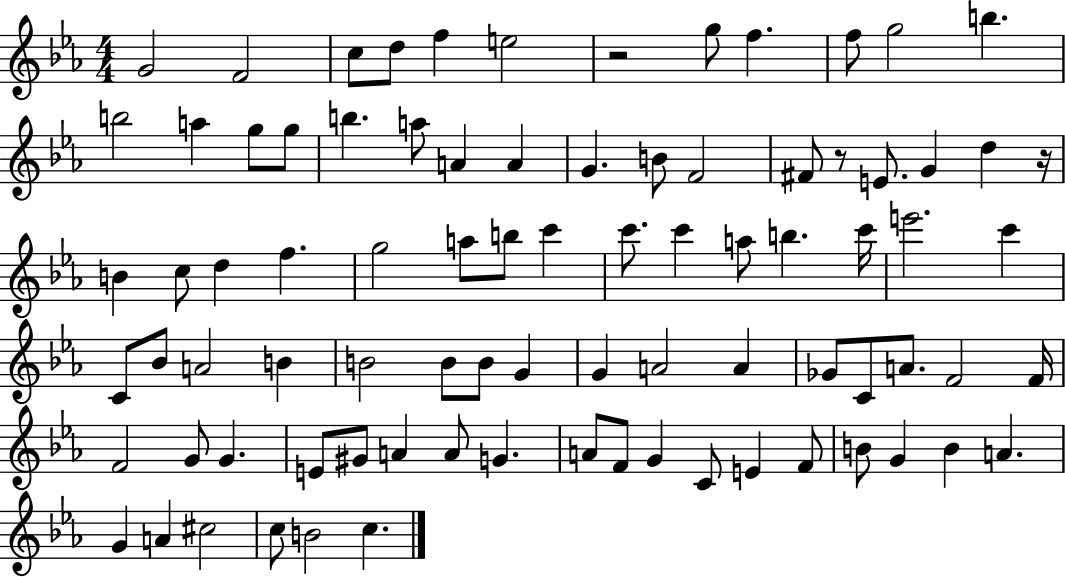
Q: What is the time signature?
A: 4/4